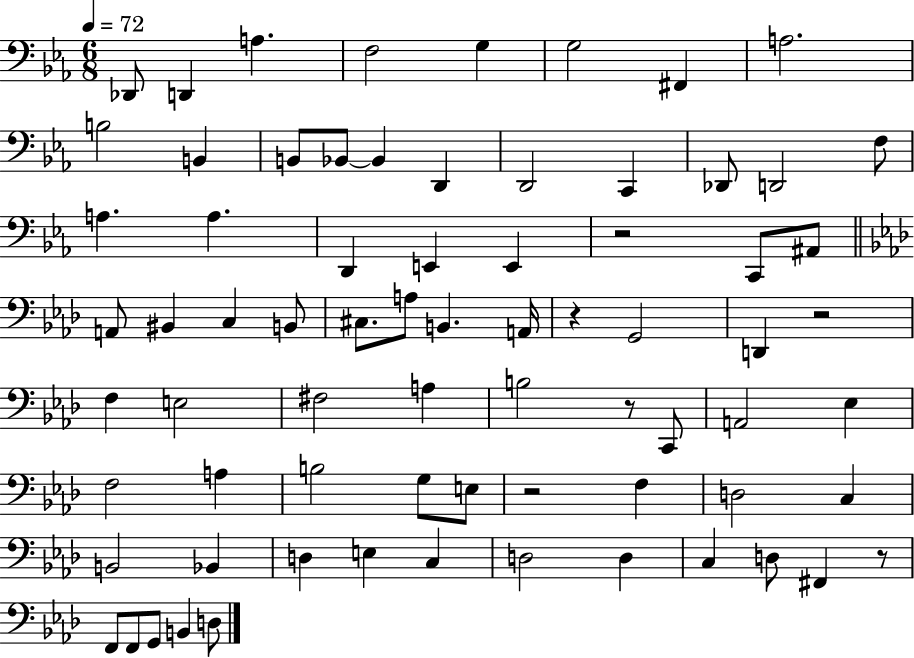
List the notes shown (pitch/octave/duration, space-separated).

Db2/e D2/q A3/q. F3/h G3/q G3/h F#2/q A3/h. B3/h B2/q B2/e Bb2/e Bb2/q D2/q D2/h C2/q Db2/e D2/h F3/e A3/q. A3/q. D2/q E2/q E2/q R/h C2/e A#2/e A2/e B#2/q C3/q B2/e C#3/e. A3/e B2/q. A2/s R/q G2/h D2/q R/h F3/q E3/h F#3/h A3/q B3/h R/e C2/e A2/h Eb3/q F3/h A3/q B3/h G3/e E3/e R/h F3/q D3/h C3/q B2/h Bb2/q D3/q E3/q C3/q D3/h D3/q C3/q D3/e F#2/q R/e F2/e F2/e G2/e B2/q D3/e